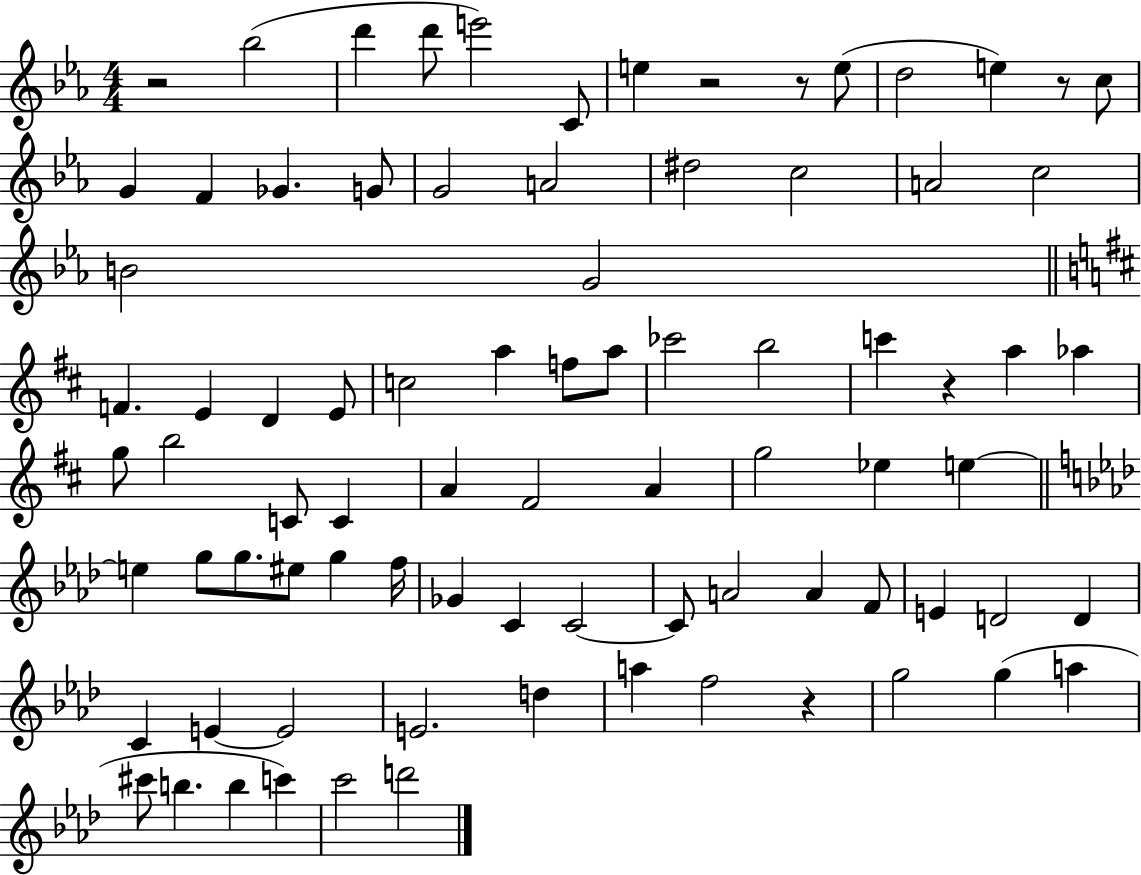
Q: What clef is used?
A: treble